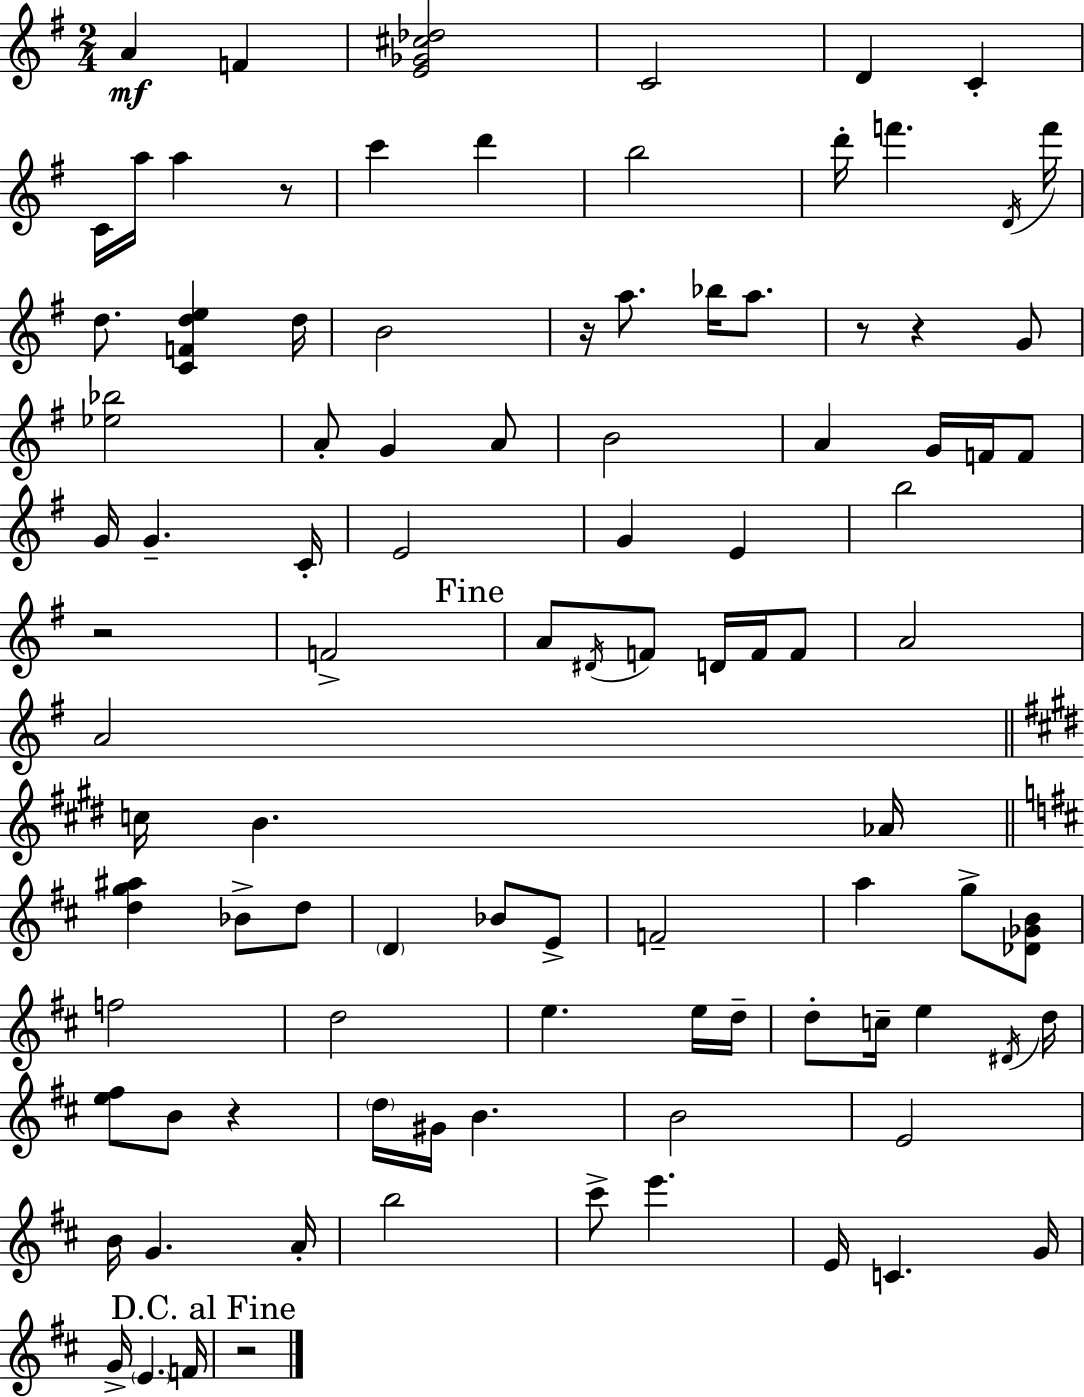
A4/q F4/q [E4,Gb4,C#5,Db5]/h C4/h D4/q C4/q C4/s A5/s A5/q R/e C6/q D6/q B5/h D6/s F6/q. {D4/s} F6/s D5/e. [C4,F4,D5,E5]/q D5/s B4/h R/s A5/e. Bb5/s A5/e. R/e R/q G4/e [Eb5,Bb5]/h A4/e G4/q A4/e B4/h A4/q G4/s F4/s F4/e G4/s G4/q. C4/s E4/h G4/q E4/q B5/h R/h F4/h A4/e {D#4/s} F4/e D4/s F4/s F4/e A4/h A4/h C5/s B4/q. Ab4/s [D5,G5,A#5]/q Bb4/e D5/e D4/q Bb4/e E4/e F4/h A5/q G5/e [Db4,Gb4,B4]/e F5/h D5/h E5/q. E5/s D5/s D5/e C5/s E5/q {D#4/s} D5/s [E5,F#5]/e B4/e R/q D5/s G#4/s B4/q. B4/h E4/h B4/s G4/q. A4/s B5/h C#6/e E6/q. E4/s C4/q. G4/s G4/s E4/q. F4/s R/h